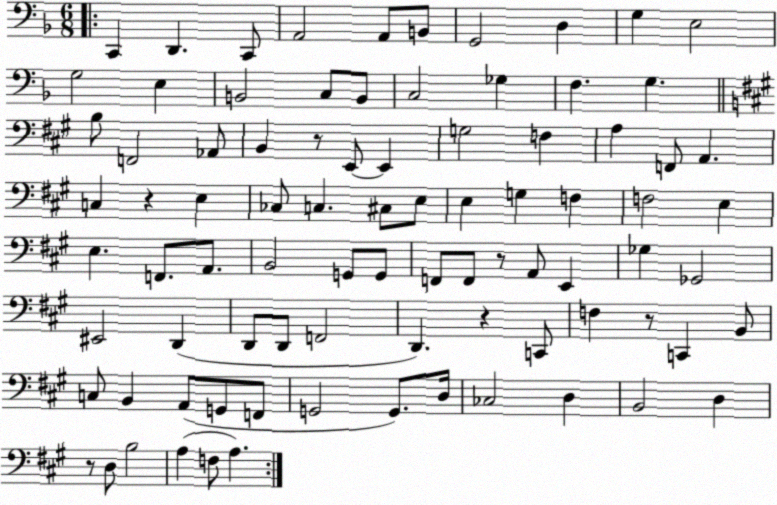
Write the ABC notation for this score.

X:1
T:
M:6/8
L:1/8
K:F clef=bass
|: C,,2 D,,3 C,, | A,,4 A,, =B,, | G,,4 D,2 | G,2 E,4 |
G,4 E,2 | =B,,4 C, =B,, | C,4 _G,2 | F,3 G,3 ||
K:A clef=bass
B, =F,,4 _A,, | B,,2 z E,,- E,,2 | =G,4 =F,2 | A,2 =F,, A,,3 |
=C,2 z2 E,2 | _C, =C,3 ^C, E, | E,2 =G,2 =F,2 | =F,4 E,2 |
E,3 =F,,3/2 A,,3/2 | B,,4 =G,, =G,, | =F,, =F,, z A,, E,,2 | _G,2 _G,,4 |
^E,,4 (D,,2 | D,, D,, =F,,4 | D,,3) z2 =C,, | =F,2 z =C,,2 B,, |
=C, B,,2 (A,, =G,, =F,, | =G,,4 =G,,3/2) D,/2 | _C,4 D,2 | B,,4 D,2 |
z D, B,4 | (A,2 =F, A,3) :|